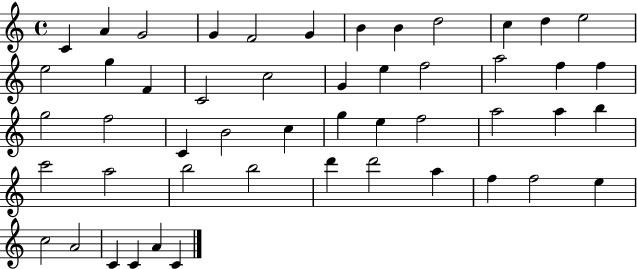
C4/q A4/q G4/h G4/q F4/h G4/q B4/q B4/q D5/h C5/q D5/q E5/h E5/h G5/q F4/q C4/h C5/h G4/q E5/q F5/h A5/h F5/q F5/q G5/h F5/h C4/q B4/h C5/q G5/q E5/q F5/h A5/h A5/q B5/q C6/h A5/h B5/h B5/h D6/q D6/h A5/q F5/q F5/h E5/q C5/h A4/h C4/q C4/q A4/q C4/q